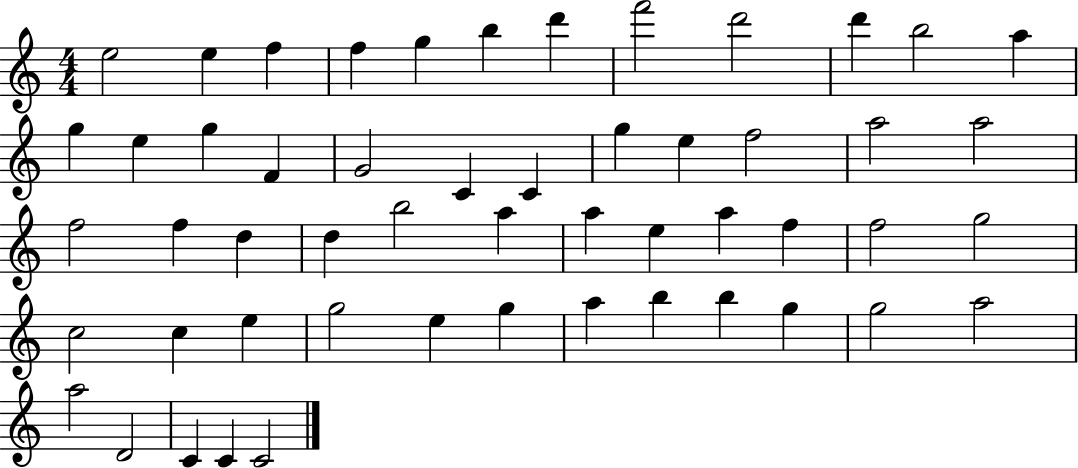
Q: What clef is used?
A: treble